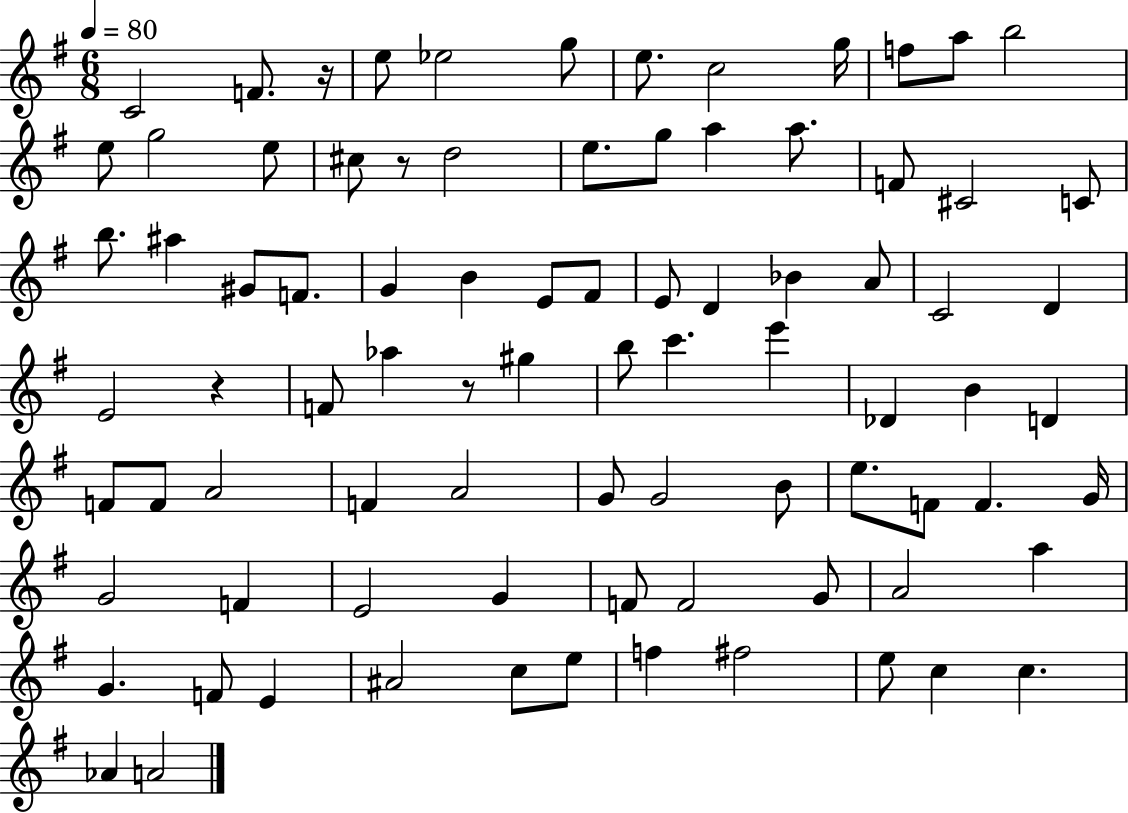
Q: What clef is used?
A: treble